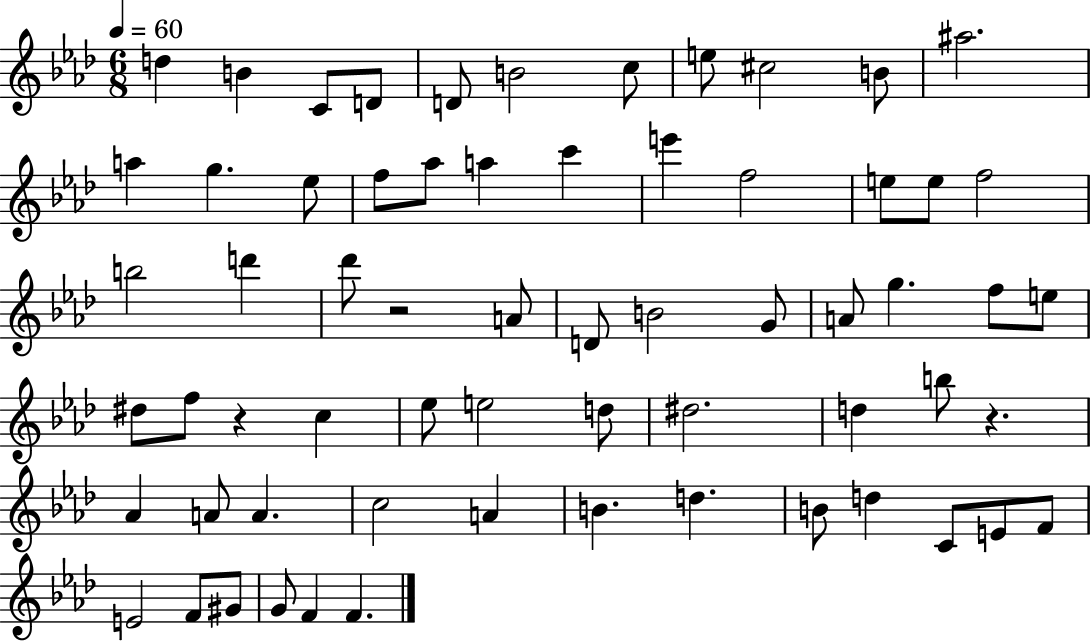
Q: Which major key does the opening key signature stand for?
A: Ab major